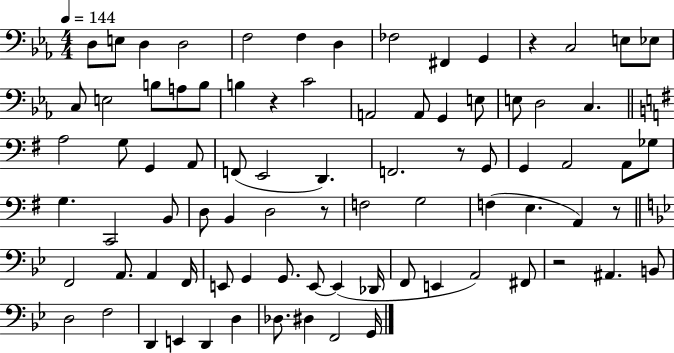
{
  \clef bass
  \numericTimeSignature
  \time 4/4
  \key ees \major
  \tempo 4 = 144
  d8 e8 d4 d2 | f2 f4 d4 | fes2 fis,4 g,4 | r4 c2 e8 ees8 | \break c8 e2 b8 a8 b8 | b4 r4 c'2 | a,2 a,8 g,4 e8 | e8 d2 c4. | \break \bar "||" \break \key g \major a2 g8 g,4 a,8 | f,8( e,2 d,4.) | f,2. r8 g,8 | g,4 a,2 a,8 ges8 | \break g4. c,2 b,8 | d8 b,4 d2 r8 | f2 g2 | f4( e4. a,4) r8 | \break \bar "||" \break \key g \minor f,2 a,8. a,4 f,16 | e,8 g,4 g,8. e,8~ e,4( des,16 | f,8 e,4 a,2) fis,8 | r2 ais,4. b,8 | \break d2 f2 | d,4 e,4 d,4 d4 | des8. dis4 f,2 g,16 | \bar "|."
}